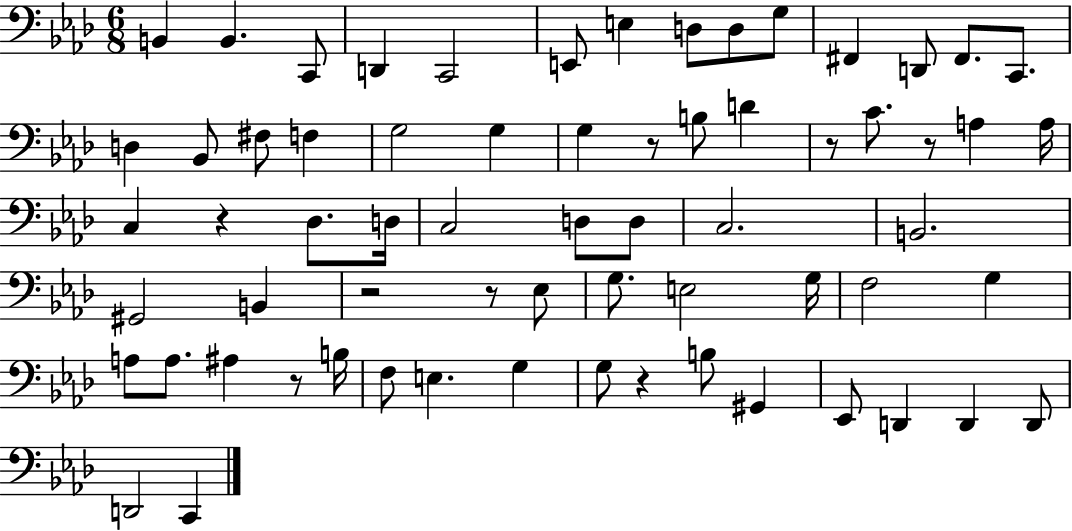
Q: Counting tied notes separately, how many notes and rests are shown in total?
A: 66